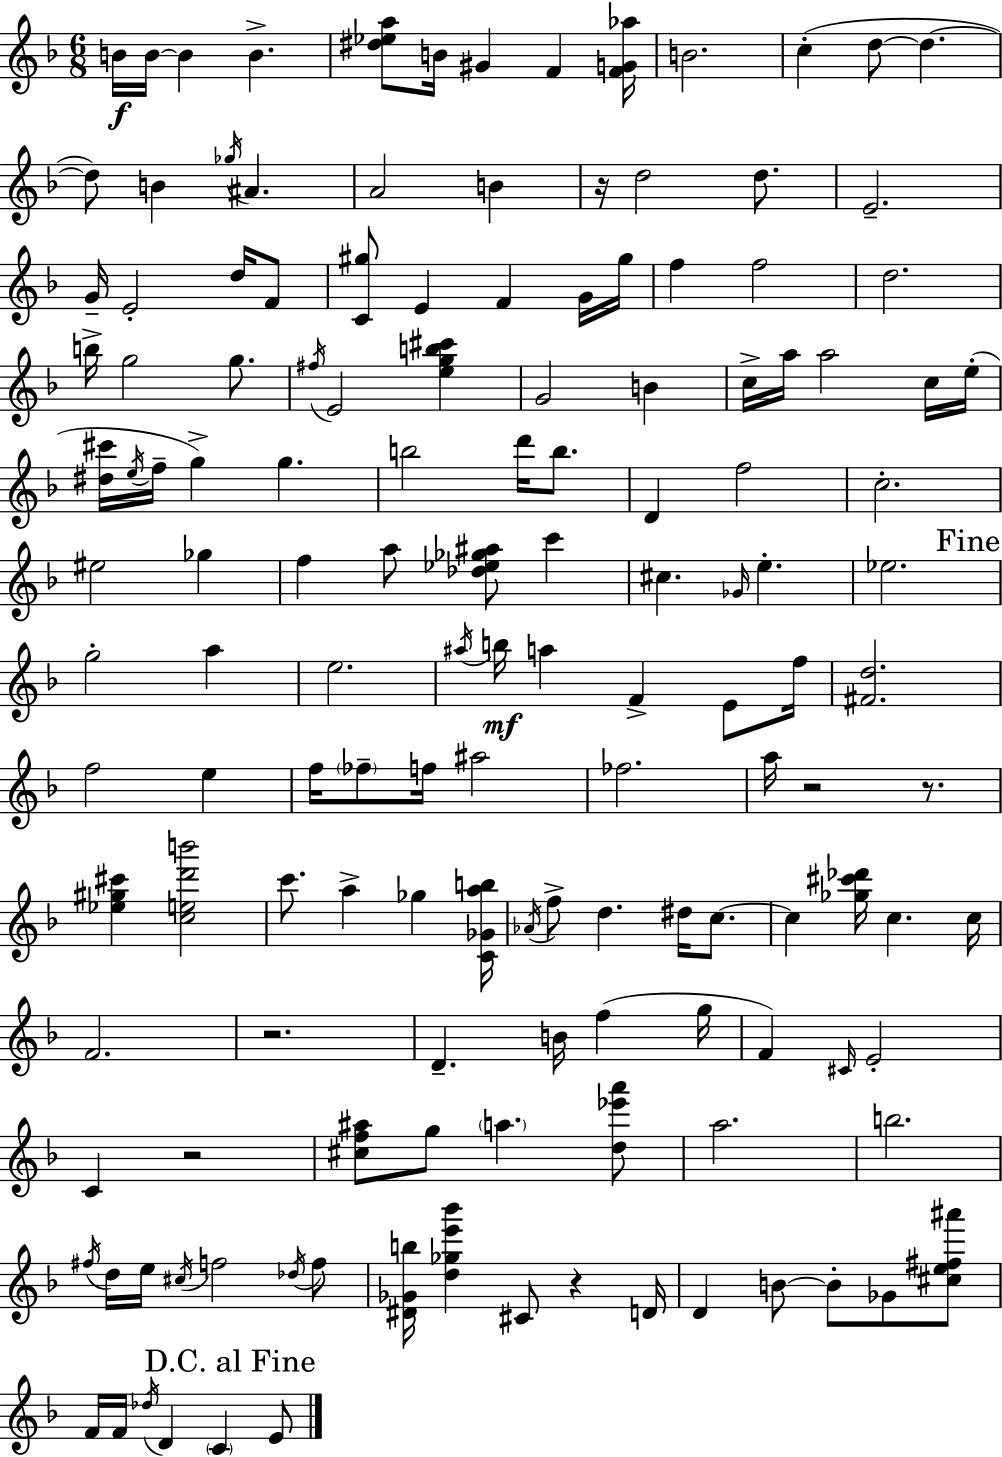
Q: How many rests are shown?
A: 6